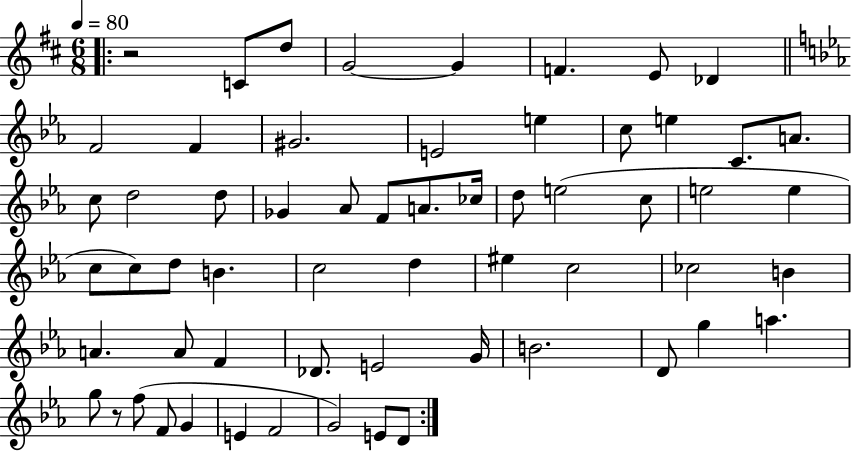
X:1
T:
M:6/8
L:1/8
Q:1/4=80
K:D
|: z4 =C d | G4- G2 | =F3 E _D2 ||
K:Cm
F4 F2 | ^G6 | =E4 =e2 | c =e2 C3/2 =A3/2 |
c d4 d | _G2 A F =A3/2 _c/2 | d (=e4 c | =e4 =e2 |
c c) d =B3 | c4 d2 | ^e2 c4 | _c4 =B2 |
=A3 =A F2 | _D3/2 =E4 G/2 | =B6 | D g2 =a3 |
g z (f F G2 | =E2 F4 | G4) =E D :|